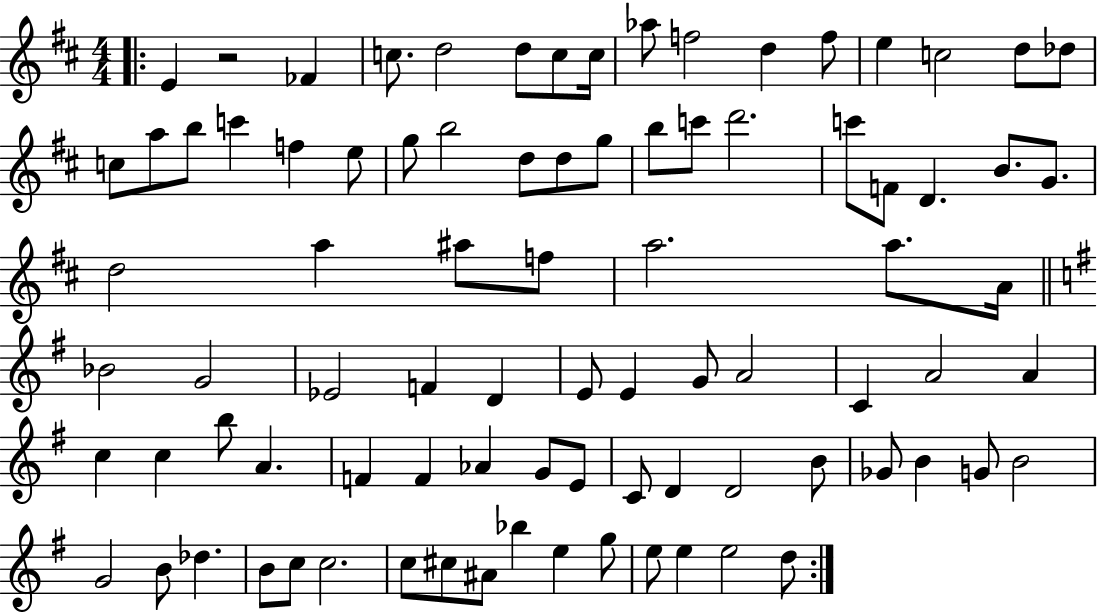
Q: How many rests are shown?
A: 1